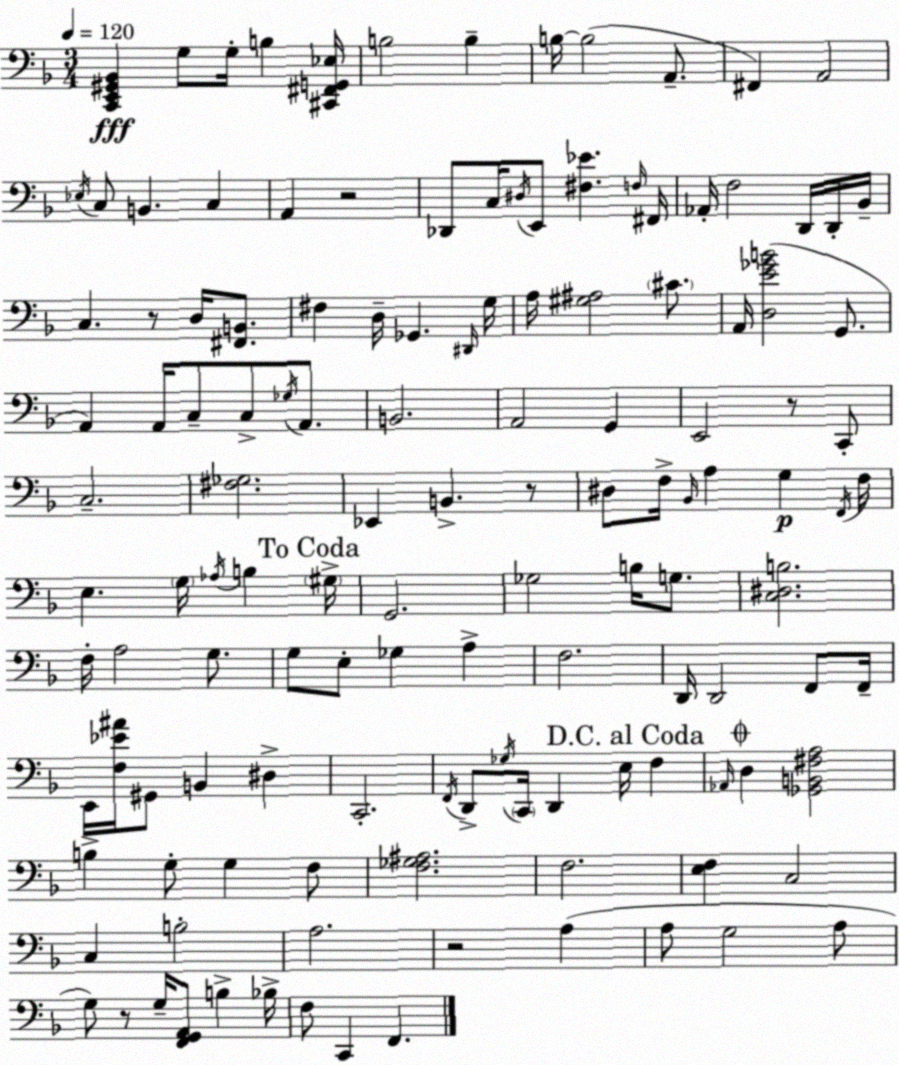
X:1
T:
M:3/4
L:1/8
Q:1/4=120
K:Dm clef=bass
!fff![C,,E,,^G,,B,,]2 =G, .=G,/2 =B,2 [^C,,^F,,=G,,_E,]/2 | =B,4 !tenuto!=B,2 | =B,/2- (=B,4 !tenuto!A,,3/2 | ^F,,2) A,,4 |
{/_E,/2} C, =B,,3 C,2 | A,,2 z4 | _D,, C,/2 {/^D,/2} E,, [^F,_E]3 {=F,/2} ^F,,/2 | ._A,,/2 F,4 D,,/2 .D,,/2 !tenuto!B,,/2 |
C,3 z D,/2 [^F,,=B,,]3/2 | ^F,2 !tenuto!D,/2 _G,,3 {^D,,/2} =G,/2 | A,/2 [^G,^A,]4 ^C3/2 | A,,/2 ([D,E_G=B]4 =G,,3/2 |
A,,2) A,,/2 !tenuto!C, !accent!C, {/_G,/2} A,,3/2 | =B,,6 | A,,4 G,,2 | E,,4 z .C,, |
!tenuto!C,6 | [^F,_G,]6 | _E,,2 !accent!=B,,3 z | ^D, !accent!F,/2 {B,,/2} A,2 !p!G,2 {/F,,/2} F,/2 |
E,3 G,/2 {/_A,/2} =B,2 !accent!^G,/2 "^To Coda"| G,,6 | _G,4 =B,/2 =G,3/2 | [C,^D,=B,]6 |
.F,/2 A,4 G,3/2 | G, .E, _G,2 !accent!A,2 | F,6 | D,,/2 D,,4 F,, !tenuto!F,,/2 |
E,,/2 [F,_E^A]/2 ^G,, =B,,2 !accent!^D,2 | .C,,6 | {/F,,/2} !accent!D,, {/_G,/2} C,,/2 D,,2 E,/2 F,2 "^D.C. al Coda"| {_A,,/2} !coda!D,2 [_G,,=B,,^F,=A,]4 |
!accent!=B,2 .G, G,2 F, | [F,_G,^A,]6 | F,6 | [E,F,]2 C,4 |
C,2 .=B,4 | A,6 | z4 (A,2 | A, G,4 A, |
G,) z !tenuto!G,/2 [F,,G,,A,,] !accent!=B,2 !accent!_B,/2 | F, C,,2 F,,3 |]